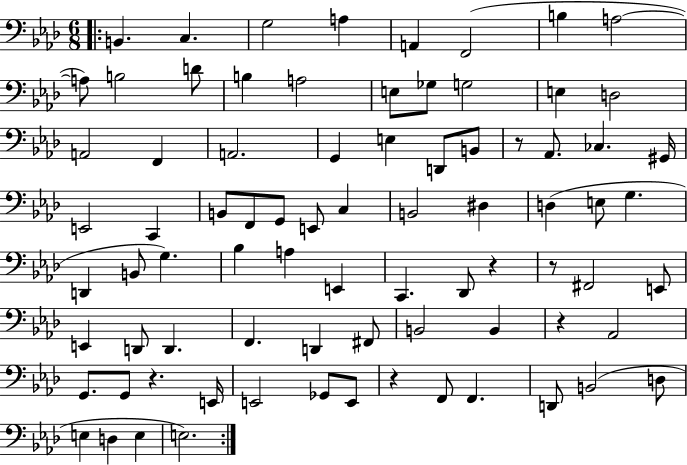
{
  \clef bass
  \numericTimeSignature
  \time 6/8
  \key aes \major
  \repeat volta 2 { \bar ".|:" b,4. c4. | g2 a4 | a,4 f,2( | b4 a2~ | \break a8) b2 d'8 | b4 a2 | e8 ges8 g2 | e4 d2 | \break a,2 f,4 | a,2. | g,4 e4 d,8 b,8 | r8 aes,8. ces4. gis,16 | \break e,2 c,4 | b,8 f,8 g,8 e,8 c4 | b,2 dis4 | d4( e8 g4. | \break d,4 b,8 g4.) | bes4 a4 e,4 | c,4. des,8 r4 | r8 fis,2 e,8 | \break e,4 d,8 d,4. | f,4. d,4 fis,8 | b,2 b,4 | r4 aes,2 | \break g,8. g,8 r4. e,16 | e,2 ges,8 e,8 | r4 f,8 f,4. | d,8 b,2( d8 | \break e4 d4 e4 | e2.) | }
}